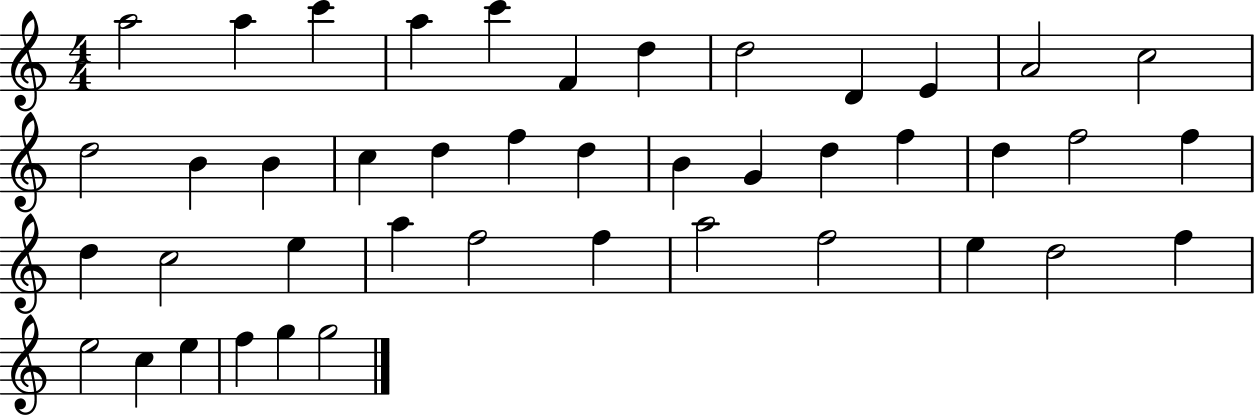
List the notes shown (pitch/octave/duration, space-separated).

A5/h A5/q C6/q A5/q C6/q F4/q D5/q D5/h D4/q E4/q A4/h C5/h D5/h B4/q B4/q C5/q D5/q F5/q D5/q B4/q G4/q D5/q F5/q D5/q F5/h F5/q D5/q C5/h E5/q A5/q F5/h F5/q A5/h F5/h E5/q D5/h F5/q E5/h C5/q E5/q F5/q G5/q G5/h